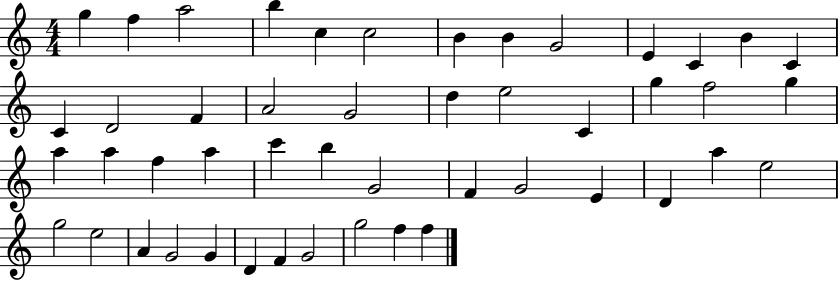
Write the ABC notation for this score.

X:1
T:
M:4/4
L:1/8
K:C
g2 f2 a4 | b2 c2 c4 | B2 B2 G4 | E2 C2 B2 C2 |
C2 D4 F2 | A4 G4 | d2 e4 C2 | g2 f4 g2 |
a2 a2 f2 a2 | c'2 b2 G4 | F2 G4 E2 | D2 a2 e4 |
g4 e4 | A2 G4 G2 | D2 F2 G4 | g4 f2 f2 |]